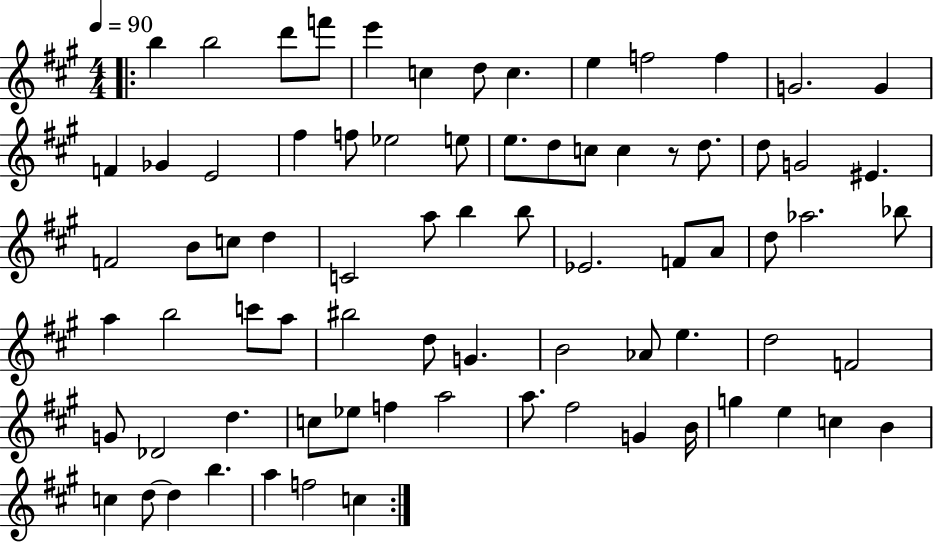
{
  \clef treble
  \numericTimeSignature
  \time 4/4
  \key a \major
  \tempo 4 = 90
  \repeat volta 2 { \bar ".|:" b''4 b''2 d'''8 f'''8 | e'''4 c''4 d''8 c''4. | e''4 f''2 f''4 | g'2. g'4 | \break f'4 ges'4 e'2 | fis''4 f''8 ees''2 e''8 | e''8. d''8 c''8 c''4 r8 d''8. | d''8 g'2 eis'4. | \break f'2 b'8 c''8 d''4 | c'2 a''8 b''4 b''8 | ees'2. f'8 a'8 | d''8 aes''2. bes''8 | \break a''4 b''2 c'''8 a''8 | bis''2 d''8 g'4. | b'2 aes'8 e''4. | d''2 f'2 | \break g'8 des'2 d''4. | c''8 ees''8 f''4 a''2 | a''8. fis''2 g'4 b'16 | g''4 e''4 c''4 b'4 | \break c''4 d''8~ d''4 b''4. | a''4 f''2 c''4 | }
}